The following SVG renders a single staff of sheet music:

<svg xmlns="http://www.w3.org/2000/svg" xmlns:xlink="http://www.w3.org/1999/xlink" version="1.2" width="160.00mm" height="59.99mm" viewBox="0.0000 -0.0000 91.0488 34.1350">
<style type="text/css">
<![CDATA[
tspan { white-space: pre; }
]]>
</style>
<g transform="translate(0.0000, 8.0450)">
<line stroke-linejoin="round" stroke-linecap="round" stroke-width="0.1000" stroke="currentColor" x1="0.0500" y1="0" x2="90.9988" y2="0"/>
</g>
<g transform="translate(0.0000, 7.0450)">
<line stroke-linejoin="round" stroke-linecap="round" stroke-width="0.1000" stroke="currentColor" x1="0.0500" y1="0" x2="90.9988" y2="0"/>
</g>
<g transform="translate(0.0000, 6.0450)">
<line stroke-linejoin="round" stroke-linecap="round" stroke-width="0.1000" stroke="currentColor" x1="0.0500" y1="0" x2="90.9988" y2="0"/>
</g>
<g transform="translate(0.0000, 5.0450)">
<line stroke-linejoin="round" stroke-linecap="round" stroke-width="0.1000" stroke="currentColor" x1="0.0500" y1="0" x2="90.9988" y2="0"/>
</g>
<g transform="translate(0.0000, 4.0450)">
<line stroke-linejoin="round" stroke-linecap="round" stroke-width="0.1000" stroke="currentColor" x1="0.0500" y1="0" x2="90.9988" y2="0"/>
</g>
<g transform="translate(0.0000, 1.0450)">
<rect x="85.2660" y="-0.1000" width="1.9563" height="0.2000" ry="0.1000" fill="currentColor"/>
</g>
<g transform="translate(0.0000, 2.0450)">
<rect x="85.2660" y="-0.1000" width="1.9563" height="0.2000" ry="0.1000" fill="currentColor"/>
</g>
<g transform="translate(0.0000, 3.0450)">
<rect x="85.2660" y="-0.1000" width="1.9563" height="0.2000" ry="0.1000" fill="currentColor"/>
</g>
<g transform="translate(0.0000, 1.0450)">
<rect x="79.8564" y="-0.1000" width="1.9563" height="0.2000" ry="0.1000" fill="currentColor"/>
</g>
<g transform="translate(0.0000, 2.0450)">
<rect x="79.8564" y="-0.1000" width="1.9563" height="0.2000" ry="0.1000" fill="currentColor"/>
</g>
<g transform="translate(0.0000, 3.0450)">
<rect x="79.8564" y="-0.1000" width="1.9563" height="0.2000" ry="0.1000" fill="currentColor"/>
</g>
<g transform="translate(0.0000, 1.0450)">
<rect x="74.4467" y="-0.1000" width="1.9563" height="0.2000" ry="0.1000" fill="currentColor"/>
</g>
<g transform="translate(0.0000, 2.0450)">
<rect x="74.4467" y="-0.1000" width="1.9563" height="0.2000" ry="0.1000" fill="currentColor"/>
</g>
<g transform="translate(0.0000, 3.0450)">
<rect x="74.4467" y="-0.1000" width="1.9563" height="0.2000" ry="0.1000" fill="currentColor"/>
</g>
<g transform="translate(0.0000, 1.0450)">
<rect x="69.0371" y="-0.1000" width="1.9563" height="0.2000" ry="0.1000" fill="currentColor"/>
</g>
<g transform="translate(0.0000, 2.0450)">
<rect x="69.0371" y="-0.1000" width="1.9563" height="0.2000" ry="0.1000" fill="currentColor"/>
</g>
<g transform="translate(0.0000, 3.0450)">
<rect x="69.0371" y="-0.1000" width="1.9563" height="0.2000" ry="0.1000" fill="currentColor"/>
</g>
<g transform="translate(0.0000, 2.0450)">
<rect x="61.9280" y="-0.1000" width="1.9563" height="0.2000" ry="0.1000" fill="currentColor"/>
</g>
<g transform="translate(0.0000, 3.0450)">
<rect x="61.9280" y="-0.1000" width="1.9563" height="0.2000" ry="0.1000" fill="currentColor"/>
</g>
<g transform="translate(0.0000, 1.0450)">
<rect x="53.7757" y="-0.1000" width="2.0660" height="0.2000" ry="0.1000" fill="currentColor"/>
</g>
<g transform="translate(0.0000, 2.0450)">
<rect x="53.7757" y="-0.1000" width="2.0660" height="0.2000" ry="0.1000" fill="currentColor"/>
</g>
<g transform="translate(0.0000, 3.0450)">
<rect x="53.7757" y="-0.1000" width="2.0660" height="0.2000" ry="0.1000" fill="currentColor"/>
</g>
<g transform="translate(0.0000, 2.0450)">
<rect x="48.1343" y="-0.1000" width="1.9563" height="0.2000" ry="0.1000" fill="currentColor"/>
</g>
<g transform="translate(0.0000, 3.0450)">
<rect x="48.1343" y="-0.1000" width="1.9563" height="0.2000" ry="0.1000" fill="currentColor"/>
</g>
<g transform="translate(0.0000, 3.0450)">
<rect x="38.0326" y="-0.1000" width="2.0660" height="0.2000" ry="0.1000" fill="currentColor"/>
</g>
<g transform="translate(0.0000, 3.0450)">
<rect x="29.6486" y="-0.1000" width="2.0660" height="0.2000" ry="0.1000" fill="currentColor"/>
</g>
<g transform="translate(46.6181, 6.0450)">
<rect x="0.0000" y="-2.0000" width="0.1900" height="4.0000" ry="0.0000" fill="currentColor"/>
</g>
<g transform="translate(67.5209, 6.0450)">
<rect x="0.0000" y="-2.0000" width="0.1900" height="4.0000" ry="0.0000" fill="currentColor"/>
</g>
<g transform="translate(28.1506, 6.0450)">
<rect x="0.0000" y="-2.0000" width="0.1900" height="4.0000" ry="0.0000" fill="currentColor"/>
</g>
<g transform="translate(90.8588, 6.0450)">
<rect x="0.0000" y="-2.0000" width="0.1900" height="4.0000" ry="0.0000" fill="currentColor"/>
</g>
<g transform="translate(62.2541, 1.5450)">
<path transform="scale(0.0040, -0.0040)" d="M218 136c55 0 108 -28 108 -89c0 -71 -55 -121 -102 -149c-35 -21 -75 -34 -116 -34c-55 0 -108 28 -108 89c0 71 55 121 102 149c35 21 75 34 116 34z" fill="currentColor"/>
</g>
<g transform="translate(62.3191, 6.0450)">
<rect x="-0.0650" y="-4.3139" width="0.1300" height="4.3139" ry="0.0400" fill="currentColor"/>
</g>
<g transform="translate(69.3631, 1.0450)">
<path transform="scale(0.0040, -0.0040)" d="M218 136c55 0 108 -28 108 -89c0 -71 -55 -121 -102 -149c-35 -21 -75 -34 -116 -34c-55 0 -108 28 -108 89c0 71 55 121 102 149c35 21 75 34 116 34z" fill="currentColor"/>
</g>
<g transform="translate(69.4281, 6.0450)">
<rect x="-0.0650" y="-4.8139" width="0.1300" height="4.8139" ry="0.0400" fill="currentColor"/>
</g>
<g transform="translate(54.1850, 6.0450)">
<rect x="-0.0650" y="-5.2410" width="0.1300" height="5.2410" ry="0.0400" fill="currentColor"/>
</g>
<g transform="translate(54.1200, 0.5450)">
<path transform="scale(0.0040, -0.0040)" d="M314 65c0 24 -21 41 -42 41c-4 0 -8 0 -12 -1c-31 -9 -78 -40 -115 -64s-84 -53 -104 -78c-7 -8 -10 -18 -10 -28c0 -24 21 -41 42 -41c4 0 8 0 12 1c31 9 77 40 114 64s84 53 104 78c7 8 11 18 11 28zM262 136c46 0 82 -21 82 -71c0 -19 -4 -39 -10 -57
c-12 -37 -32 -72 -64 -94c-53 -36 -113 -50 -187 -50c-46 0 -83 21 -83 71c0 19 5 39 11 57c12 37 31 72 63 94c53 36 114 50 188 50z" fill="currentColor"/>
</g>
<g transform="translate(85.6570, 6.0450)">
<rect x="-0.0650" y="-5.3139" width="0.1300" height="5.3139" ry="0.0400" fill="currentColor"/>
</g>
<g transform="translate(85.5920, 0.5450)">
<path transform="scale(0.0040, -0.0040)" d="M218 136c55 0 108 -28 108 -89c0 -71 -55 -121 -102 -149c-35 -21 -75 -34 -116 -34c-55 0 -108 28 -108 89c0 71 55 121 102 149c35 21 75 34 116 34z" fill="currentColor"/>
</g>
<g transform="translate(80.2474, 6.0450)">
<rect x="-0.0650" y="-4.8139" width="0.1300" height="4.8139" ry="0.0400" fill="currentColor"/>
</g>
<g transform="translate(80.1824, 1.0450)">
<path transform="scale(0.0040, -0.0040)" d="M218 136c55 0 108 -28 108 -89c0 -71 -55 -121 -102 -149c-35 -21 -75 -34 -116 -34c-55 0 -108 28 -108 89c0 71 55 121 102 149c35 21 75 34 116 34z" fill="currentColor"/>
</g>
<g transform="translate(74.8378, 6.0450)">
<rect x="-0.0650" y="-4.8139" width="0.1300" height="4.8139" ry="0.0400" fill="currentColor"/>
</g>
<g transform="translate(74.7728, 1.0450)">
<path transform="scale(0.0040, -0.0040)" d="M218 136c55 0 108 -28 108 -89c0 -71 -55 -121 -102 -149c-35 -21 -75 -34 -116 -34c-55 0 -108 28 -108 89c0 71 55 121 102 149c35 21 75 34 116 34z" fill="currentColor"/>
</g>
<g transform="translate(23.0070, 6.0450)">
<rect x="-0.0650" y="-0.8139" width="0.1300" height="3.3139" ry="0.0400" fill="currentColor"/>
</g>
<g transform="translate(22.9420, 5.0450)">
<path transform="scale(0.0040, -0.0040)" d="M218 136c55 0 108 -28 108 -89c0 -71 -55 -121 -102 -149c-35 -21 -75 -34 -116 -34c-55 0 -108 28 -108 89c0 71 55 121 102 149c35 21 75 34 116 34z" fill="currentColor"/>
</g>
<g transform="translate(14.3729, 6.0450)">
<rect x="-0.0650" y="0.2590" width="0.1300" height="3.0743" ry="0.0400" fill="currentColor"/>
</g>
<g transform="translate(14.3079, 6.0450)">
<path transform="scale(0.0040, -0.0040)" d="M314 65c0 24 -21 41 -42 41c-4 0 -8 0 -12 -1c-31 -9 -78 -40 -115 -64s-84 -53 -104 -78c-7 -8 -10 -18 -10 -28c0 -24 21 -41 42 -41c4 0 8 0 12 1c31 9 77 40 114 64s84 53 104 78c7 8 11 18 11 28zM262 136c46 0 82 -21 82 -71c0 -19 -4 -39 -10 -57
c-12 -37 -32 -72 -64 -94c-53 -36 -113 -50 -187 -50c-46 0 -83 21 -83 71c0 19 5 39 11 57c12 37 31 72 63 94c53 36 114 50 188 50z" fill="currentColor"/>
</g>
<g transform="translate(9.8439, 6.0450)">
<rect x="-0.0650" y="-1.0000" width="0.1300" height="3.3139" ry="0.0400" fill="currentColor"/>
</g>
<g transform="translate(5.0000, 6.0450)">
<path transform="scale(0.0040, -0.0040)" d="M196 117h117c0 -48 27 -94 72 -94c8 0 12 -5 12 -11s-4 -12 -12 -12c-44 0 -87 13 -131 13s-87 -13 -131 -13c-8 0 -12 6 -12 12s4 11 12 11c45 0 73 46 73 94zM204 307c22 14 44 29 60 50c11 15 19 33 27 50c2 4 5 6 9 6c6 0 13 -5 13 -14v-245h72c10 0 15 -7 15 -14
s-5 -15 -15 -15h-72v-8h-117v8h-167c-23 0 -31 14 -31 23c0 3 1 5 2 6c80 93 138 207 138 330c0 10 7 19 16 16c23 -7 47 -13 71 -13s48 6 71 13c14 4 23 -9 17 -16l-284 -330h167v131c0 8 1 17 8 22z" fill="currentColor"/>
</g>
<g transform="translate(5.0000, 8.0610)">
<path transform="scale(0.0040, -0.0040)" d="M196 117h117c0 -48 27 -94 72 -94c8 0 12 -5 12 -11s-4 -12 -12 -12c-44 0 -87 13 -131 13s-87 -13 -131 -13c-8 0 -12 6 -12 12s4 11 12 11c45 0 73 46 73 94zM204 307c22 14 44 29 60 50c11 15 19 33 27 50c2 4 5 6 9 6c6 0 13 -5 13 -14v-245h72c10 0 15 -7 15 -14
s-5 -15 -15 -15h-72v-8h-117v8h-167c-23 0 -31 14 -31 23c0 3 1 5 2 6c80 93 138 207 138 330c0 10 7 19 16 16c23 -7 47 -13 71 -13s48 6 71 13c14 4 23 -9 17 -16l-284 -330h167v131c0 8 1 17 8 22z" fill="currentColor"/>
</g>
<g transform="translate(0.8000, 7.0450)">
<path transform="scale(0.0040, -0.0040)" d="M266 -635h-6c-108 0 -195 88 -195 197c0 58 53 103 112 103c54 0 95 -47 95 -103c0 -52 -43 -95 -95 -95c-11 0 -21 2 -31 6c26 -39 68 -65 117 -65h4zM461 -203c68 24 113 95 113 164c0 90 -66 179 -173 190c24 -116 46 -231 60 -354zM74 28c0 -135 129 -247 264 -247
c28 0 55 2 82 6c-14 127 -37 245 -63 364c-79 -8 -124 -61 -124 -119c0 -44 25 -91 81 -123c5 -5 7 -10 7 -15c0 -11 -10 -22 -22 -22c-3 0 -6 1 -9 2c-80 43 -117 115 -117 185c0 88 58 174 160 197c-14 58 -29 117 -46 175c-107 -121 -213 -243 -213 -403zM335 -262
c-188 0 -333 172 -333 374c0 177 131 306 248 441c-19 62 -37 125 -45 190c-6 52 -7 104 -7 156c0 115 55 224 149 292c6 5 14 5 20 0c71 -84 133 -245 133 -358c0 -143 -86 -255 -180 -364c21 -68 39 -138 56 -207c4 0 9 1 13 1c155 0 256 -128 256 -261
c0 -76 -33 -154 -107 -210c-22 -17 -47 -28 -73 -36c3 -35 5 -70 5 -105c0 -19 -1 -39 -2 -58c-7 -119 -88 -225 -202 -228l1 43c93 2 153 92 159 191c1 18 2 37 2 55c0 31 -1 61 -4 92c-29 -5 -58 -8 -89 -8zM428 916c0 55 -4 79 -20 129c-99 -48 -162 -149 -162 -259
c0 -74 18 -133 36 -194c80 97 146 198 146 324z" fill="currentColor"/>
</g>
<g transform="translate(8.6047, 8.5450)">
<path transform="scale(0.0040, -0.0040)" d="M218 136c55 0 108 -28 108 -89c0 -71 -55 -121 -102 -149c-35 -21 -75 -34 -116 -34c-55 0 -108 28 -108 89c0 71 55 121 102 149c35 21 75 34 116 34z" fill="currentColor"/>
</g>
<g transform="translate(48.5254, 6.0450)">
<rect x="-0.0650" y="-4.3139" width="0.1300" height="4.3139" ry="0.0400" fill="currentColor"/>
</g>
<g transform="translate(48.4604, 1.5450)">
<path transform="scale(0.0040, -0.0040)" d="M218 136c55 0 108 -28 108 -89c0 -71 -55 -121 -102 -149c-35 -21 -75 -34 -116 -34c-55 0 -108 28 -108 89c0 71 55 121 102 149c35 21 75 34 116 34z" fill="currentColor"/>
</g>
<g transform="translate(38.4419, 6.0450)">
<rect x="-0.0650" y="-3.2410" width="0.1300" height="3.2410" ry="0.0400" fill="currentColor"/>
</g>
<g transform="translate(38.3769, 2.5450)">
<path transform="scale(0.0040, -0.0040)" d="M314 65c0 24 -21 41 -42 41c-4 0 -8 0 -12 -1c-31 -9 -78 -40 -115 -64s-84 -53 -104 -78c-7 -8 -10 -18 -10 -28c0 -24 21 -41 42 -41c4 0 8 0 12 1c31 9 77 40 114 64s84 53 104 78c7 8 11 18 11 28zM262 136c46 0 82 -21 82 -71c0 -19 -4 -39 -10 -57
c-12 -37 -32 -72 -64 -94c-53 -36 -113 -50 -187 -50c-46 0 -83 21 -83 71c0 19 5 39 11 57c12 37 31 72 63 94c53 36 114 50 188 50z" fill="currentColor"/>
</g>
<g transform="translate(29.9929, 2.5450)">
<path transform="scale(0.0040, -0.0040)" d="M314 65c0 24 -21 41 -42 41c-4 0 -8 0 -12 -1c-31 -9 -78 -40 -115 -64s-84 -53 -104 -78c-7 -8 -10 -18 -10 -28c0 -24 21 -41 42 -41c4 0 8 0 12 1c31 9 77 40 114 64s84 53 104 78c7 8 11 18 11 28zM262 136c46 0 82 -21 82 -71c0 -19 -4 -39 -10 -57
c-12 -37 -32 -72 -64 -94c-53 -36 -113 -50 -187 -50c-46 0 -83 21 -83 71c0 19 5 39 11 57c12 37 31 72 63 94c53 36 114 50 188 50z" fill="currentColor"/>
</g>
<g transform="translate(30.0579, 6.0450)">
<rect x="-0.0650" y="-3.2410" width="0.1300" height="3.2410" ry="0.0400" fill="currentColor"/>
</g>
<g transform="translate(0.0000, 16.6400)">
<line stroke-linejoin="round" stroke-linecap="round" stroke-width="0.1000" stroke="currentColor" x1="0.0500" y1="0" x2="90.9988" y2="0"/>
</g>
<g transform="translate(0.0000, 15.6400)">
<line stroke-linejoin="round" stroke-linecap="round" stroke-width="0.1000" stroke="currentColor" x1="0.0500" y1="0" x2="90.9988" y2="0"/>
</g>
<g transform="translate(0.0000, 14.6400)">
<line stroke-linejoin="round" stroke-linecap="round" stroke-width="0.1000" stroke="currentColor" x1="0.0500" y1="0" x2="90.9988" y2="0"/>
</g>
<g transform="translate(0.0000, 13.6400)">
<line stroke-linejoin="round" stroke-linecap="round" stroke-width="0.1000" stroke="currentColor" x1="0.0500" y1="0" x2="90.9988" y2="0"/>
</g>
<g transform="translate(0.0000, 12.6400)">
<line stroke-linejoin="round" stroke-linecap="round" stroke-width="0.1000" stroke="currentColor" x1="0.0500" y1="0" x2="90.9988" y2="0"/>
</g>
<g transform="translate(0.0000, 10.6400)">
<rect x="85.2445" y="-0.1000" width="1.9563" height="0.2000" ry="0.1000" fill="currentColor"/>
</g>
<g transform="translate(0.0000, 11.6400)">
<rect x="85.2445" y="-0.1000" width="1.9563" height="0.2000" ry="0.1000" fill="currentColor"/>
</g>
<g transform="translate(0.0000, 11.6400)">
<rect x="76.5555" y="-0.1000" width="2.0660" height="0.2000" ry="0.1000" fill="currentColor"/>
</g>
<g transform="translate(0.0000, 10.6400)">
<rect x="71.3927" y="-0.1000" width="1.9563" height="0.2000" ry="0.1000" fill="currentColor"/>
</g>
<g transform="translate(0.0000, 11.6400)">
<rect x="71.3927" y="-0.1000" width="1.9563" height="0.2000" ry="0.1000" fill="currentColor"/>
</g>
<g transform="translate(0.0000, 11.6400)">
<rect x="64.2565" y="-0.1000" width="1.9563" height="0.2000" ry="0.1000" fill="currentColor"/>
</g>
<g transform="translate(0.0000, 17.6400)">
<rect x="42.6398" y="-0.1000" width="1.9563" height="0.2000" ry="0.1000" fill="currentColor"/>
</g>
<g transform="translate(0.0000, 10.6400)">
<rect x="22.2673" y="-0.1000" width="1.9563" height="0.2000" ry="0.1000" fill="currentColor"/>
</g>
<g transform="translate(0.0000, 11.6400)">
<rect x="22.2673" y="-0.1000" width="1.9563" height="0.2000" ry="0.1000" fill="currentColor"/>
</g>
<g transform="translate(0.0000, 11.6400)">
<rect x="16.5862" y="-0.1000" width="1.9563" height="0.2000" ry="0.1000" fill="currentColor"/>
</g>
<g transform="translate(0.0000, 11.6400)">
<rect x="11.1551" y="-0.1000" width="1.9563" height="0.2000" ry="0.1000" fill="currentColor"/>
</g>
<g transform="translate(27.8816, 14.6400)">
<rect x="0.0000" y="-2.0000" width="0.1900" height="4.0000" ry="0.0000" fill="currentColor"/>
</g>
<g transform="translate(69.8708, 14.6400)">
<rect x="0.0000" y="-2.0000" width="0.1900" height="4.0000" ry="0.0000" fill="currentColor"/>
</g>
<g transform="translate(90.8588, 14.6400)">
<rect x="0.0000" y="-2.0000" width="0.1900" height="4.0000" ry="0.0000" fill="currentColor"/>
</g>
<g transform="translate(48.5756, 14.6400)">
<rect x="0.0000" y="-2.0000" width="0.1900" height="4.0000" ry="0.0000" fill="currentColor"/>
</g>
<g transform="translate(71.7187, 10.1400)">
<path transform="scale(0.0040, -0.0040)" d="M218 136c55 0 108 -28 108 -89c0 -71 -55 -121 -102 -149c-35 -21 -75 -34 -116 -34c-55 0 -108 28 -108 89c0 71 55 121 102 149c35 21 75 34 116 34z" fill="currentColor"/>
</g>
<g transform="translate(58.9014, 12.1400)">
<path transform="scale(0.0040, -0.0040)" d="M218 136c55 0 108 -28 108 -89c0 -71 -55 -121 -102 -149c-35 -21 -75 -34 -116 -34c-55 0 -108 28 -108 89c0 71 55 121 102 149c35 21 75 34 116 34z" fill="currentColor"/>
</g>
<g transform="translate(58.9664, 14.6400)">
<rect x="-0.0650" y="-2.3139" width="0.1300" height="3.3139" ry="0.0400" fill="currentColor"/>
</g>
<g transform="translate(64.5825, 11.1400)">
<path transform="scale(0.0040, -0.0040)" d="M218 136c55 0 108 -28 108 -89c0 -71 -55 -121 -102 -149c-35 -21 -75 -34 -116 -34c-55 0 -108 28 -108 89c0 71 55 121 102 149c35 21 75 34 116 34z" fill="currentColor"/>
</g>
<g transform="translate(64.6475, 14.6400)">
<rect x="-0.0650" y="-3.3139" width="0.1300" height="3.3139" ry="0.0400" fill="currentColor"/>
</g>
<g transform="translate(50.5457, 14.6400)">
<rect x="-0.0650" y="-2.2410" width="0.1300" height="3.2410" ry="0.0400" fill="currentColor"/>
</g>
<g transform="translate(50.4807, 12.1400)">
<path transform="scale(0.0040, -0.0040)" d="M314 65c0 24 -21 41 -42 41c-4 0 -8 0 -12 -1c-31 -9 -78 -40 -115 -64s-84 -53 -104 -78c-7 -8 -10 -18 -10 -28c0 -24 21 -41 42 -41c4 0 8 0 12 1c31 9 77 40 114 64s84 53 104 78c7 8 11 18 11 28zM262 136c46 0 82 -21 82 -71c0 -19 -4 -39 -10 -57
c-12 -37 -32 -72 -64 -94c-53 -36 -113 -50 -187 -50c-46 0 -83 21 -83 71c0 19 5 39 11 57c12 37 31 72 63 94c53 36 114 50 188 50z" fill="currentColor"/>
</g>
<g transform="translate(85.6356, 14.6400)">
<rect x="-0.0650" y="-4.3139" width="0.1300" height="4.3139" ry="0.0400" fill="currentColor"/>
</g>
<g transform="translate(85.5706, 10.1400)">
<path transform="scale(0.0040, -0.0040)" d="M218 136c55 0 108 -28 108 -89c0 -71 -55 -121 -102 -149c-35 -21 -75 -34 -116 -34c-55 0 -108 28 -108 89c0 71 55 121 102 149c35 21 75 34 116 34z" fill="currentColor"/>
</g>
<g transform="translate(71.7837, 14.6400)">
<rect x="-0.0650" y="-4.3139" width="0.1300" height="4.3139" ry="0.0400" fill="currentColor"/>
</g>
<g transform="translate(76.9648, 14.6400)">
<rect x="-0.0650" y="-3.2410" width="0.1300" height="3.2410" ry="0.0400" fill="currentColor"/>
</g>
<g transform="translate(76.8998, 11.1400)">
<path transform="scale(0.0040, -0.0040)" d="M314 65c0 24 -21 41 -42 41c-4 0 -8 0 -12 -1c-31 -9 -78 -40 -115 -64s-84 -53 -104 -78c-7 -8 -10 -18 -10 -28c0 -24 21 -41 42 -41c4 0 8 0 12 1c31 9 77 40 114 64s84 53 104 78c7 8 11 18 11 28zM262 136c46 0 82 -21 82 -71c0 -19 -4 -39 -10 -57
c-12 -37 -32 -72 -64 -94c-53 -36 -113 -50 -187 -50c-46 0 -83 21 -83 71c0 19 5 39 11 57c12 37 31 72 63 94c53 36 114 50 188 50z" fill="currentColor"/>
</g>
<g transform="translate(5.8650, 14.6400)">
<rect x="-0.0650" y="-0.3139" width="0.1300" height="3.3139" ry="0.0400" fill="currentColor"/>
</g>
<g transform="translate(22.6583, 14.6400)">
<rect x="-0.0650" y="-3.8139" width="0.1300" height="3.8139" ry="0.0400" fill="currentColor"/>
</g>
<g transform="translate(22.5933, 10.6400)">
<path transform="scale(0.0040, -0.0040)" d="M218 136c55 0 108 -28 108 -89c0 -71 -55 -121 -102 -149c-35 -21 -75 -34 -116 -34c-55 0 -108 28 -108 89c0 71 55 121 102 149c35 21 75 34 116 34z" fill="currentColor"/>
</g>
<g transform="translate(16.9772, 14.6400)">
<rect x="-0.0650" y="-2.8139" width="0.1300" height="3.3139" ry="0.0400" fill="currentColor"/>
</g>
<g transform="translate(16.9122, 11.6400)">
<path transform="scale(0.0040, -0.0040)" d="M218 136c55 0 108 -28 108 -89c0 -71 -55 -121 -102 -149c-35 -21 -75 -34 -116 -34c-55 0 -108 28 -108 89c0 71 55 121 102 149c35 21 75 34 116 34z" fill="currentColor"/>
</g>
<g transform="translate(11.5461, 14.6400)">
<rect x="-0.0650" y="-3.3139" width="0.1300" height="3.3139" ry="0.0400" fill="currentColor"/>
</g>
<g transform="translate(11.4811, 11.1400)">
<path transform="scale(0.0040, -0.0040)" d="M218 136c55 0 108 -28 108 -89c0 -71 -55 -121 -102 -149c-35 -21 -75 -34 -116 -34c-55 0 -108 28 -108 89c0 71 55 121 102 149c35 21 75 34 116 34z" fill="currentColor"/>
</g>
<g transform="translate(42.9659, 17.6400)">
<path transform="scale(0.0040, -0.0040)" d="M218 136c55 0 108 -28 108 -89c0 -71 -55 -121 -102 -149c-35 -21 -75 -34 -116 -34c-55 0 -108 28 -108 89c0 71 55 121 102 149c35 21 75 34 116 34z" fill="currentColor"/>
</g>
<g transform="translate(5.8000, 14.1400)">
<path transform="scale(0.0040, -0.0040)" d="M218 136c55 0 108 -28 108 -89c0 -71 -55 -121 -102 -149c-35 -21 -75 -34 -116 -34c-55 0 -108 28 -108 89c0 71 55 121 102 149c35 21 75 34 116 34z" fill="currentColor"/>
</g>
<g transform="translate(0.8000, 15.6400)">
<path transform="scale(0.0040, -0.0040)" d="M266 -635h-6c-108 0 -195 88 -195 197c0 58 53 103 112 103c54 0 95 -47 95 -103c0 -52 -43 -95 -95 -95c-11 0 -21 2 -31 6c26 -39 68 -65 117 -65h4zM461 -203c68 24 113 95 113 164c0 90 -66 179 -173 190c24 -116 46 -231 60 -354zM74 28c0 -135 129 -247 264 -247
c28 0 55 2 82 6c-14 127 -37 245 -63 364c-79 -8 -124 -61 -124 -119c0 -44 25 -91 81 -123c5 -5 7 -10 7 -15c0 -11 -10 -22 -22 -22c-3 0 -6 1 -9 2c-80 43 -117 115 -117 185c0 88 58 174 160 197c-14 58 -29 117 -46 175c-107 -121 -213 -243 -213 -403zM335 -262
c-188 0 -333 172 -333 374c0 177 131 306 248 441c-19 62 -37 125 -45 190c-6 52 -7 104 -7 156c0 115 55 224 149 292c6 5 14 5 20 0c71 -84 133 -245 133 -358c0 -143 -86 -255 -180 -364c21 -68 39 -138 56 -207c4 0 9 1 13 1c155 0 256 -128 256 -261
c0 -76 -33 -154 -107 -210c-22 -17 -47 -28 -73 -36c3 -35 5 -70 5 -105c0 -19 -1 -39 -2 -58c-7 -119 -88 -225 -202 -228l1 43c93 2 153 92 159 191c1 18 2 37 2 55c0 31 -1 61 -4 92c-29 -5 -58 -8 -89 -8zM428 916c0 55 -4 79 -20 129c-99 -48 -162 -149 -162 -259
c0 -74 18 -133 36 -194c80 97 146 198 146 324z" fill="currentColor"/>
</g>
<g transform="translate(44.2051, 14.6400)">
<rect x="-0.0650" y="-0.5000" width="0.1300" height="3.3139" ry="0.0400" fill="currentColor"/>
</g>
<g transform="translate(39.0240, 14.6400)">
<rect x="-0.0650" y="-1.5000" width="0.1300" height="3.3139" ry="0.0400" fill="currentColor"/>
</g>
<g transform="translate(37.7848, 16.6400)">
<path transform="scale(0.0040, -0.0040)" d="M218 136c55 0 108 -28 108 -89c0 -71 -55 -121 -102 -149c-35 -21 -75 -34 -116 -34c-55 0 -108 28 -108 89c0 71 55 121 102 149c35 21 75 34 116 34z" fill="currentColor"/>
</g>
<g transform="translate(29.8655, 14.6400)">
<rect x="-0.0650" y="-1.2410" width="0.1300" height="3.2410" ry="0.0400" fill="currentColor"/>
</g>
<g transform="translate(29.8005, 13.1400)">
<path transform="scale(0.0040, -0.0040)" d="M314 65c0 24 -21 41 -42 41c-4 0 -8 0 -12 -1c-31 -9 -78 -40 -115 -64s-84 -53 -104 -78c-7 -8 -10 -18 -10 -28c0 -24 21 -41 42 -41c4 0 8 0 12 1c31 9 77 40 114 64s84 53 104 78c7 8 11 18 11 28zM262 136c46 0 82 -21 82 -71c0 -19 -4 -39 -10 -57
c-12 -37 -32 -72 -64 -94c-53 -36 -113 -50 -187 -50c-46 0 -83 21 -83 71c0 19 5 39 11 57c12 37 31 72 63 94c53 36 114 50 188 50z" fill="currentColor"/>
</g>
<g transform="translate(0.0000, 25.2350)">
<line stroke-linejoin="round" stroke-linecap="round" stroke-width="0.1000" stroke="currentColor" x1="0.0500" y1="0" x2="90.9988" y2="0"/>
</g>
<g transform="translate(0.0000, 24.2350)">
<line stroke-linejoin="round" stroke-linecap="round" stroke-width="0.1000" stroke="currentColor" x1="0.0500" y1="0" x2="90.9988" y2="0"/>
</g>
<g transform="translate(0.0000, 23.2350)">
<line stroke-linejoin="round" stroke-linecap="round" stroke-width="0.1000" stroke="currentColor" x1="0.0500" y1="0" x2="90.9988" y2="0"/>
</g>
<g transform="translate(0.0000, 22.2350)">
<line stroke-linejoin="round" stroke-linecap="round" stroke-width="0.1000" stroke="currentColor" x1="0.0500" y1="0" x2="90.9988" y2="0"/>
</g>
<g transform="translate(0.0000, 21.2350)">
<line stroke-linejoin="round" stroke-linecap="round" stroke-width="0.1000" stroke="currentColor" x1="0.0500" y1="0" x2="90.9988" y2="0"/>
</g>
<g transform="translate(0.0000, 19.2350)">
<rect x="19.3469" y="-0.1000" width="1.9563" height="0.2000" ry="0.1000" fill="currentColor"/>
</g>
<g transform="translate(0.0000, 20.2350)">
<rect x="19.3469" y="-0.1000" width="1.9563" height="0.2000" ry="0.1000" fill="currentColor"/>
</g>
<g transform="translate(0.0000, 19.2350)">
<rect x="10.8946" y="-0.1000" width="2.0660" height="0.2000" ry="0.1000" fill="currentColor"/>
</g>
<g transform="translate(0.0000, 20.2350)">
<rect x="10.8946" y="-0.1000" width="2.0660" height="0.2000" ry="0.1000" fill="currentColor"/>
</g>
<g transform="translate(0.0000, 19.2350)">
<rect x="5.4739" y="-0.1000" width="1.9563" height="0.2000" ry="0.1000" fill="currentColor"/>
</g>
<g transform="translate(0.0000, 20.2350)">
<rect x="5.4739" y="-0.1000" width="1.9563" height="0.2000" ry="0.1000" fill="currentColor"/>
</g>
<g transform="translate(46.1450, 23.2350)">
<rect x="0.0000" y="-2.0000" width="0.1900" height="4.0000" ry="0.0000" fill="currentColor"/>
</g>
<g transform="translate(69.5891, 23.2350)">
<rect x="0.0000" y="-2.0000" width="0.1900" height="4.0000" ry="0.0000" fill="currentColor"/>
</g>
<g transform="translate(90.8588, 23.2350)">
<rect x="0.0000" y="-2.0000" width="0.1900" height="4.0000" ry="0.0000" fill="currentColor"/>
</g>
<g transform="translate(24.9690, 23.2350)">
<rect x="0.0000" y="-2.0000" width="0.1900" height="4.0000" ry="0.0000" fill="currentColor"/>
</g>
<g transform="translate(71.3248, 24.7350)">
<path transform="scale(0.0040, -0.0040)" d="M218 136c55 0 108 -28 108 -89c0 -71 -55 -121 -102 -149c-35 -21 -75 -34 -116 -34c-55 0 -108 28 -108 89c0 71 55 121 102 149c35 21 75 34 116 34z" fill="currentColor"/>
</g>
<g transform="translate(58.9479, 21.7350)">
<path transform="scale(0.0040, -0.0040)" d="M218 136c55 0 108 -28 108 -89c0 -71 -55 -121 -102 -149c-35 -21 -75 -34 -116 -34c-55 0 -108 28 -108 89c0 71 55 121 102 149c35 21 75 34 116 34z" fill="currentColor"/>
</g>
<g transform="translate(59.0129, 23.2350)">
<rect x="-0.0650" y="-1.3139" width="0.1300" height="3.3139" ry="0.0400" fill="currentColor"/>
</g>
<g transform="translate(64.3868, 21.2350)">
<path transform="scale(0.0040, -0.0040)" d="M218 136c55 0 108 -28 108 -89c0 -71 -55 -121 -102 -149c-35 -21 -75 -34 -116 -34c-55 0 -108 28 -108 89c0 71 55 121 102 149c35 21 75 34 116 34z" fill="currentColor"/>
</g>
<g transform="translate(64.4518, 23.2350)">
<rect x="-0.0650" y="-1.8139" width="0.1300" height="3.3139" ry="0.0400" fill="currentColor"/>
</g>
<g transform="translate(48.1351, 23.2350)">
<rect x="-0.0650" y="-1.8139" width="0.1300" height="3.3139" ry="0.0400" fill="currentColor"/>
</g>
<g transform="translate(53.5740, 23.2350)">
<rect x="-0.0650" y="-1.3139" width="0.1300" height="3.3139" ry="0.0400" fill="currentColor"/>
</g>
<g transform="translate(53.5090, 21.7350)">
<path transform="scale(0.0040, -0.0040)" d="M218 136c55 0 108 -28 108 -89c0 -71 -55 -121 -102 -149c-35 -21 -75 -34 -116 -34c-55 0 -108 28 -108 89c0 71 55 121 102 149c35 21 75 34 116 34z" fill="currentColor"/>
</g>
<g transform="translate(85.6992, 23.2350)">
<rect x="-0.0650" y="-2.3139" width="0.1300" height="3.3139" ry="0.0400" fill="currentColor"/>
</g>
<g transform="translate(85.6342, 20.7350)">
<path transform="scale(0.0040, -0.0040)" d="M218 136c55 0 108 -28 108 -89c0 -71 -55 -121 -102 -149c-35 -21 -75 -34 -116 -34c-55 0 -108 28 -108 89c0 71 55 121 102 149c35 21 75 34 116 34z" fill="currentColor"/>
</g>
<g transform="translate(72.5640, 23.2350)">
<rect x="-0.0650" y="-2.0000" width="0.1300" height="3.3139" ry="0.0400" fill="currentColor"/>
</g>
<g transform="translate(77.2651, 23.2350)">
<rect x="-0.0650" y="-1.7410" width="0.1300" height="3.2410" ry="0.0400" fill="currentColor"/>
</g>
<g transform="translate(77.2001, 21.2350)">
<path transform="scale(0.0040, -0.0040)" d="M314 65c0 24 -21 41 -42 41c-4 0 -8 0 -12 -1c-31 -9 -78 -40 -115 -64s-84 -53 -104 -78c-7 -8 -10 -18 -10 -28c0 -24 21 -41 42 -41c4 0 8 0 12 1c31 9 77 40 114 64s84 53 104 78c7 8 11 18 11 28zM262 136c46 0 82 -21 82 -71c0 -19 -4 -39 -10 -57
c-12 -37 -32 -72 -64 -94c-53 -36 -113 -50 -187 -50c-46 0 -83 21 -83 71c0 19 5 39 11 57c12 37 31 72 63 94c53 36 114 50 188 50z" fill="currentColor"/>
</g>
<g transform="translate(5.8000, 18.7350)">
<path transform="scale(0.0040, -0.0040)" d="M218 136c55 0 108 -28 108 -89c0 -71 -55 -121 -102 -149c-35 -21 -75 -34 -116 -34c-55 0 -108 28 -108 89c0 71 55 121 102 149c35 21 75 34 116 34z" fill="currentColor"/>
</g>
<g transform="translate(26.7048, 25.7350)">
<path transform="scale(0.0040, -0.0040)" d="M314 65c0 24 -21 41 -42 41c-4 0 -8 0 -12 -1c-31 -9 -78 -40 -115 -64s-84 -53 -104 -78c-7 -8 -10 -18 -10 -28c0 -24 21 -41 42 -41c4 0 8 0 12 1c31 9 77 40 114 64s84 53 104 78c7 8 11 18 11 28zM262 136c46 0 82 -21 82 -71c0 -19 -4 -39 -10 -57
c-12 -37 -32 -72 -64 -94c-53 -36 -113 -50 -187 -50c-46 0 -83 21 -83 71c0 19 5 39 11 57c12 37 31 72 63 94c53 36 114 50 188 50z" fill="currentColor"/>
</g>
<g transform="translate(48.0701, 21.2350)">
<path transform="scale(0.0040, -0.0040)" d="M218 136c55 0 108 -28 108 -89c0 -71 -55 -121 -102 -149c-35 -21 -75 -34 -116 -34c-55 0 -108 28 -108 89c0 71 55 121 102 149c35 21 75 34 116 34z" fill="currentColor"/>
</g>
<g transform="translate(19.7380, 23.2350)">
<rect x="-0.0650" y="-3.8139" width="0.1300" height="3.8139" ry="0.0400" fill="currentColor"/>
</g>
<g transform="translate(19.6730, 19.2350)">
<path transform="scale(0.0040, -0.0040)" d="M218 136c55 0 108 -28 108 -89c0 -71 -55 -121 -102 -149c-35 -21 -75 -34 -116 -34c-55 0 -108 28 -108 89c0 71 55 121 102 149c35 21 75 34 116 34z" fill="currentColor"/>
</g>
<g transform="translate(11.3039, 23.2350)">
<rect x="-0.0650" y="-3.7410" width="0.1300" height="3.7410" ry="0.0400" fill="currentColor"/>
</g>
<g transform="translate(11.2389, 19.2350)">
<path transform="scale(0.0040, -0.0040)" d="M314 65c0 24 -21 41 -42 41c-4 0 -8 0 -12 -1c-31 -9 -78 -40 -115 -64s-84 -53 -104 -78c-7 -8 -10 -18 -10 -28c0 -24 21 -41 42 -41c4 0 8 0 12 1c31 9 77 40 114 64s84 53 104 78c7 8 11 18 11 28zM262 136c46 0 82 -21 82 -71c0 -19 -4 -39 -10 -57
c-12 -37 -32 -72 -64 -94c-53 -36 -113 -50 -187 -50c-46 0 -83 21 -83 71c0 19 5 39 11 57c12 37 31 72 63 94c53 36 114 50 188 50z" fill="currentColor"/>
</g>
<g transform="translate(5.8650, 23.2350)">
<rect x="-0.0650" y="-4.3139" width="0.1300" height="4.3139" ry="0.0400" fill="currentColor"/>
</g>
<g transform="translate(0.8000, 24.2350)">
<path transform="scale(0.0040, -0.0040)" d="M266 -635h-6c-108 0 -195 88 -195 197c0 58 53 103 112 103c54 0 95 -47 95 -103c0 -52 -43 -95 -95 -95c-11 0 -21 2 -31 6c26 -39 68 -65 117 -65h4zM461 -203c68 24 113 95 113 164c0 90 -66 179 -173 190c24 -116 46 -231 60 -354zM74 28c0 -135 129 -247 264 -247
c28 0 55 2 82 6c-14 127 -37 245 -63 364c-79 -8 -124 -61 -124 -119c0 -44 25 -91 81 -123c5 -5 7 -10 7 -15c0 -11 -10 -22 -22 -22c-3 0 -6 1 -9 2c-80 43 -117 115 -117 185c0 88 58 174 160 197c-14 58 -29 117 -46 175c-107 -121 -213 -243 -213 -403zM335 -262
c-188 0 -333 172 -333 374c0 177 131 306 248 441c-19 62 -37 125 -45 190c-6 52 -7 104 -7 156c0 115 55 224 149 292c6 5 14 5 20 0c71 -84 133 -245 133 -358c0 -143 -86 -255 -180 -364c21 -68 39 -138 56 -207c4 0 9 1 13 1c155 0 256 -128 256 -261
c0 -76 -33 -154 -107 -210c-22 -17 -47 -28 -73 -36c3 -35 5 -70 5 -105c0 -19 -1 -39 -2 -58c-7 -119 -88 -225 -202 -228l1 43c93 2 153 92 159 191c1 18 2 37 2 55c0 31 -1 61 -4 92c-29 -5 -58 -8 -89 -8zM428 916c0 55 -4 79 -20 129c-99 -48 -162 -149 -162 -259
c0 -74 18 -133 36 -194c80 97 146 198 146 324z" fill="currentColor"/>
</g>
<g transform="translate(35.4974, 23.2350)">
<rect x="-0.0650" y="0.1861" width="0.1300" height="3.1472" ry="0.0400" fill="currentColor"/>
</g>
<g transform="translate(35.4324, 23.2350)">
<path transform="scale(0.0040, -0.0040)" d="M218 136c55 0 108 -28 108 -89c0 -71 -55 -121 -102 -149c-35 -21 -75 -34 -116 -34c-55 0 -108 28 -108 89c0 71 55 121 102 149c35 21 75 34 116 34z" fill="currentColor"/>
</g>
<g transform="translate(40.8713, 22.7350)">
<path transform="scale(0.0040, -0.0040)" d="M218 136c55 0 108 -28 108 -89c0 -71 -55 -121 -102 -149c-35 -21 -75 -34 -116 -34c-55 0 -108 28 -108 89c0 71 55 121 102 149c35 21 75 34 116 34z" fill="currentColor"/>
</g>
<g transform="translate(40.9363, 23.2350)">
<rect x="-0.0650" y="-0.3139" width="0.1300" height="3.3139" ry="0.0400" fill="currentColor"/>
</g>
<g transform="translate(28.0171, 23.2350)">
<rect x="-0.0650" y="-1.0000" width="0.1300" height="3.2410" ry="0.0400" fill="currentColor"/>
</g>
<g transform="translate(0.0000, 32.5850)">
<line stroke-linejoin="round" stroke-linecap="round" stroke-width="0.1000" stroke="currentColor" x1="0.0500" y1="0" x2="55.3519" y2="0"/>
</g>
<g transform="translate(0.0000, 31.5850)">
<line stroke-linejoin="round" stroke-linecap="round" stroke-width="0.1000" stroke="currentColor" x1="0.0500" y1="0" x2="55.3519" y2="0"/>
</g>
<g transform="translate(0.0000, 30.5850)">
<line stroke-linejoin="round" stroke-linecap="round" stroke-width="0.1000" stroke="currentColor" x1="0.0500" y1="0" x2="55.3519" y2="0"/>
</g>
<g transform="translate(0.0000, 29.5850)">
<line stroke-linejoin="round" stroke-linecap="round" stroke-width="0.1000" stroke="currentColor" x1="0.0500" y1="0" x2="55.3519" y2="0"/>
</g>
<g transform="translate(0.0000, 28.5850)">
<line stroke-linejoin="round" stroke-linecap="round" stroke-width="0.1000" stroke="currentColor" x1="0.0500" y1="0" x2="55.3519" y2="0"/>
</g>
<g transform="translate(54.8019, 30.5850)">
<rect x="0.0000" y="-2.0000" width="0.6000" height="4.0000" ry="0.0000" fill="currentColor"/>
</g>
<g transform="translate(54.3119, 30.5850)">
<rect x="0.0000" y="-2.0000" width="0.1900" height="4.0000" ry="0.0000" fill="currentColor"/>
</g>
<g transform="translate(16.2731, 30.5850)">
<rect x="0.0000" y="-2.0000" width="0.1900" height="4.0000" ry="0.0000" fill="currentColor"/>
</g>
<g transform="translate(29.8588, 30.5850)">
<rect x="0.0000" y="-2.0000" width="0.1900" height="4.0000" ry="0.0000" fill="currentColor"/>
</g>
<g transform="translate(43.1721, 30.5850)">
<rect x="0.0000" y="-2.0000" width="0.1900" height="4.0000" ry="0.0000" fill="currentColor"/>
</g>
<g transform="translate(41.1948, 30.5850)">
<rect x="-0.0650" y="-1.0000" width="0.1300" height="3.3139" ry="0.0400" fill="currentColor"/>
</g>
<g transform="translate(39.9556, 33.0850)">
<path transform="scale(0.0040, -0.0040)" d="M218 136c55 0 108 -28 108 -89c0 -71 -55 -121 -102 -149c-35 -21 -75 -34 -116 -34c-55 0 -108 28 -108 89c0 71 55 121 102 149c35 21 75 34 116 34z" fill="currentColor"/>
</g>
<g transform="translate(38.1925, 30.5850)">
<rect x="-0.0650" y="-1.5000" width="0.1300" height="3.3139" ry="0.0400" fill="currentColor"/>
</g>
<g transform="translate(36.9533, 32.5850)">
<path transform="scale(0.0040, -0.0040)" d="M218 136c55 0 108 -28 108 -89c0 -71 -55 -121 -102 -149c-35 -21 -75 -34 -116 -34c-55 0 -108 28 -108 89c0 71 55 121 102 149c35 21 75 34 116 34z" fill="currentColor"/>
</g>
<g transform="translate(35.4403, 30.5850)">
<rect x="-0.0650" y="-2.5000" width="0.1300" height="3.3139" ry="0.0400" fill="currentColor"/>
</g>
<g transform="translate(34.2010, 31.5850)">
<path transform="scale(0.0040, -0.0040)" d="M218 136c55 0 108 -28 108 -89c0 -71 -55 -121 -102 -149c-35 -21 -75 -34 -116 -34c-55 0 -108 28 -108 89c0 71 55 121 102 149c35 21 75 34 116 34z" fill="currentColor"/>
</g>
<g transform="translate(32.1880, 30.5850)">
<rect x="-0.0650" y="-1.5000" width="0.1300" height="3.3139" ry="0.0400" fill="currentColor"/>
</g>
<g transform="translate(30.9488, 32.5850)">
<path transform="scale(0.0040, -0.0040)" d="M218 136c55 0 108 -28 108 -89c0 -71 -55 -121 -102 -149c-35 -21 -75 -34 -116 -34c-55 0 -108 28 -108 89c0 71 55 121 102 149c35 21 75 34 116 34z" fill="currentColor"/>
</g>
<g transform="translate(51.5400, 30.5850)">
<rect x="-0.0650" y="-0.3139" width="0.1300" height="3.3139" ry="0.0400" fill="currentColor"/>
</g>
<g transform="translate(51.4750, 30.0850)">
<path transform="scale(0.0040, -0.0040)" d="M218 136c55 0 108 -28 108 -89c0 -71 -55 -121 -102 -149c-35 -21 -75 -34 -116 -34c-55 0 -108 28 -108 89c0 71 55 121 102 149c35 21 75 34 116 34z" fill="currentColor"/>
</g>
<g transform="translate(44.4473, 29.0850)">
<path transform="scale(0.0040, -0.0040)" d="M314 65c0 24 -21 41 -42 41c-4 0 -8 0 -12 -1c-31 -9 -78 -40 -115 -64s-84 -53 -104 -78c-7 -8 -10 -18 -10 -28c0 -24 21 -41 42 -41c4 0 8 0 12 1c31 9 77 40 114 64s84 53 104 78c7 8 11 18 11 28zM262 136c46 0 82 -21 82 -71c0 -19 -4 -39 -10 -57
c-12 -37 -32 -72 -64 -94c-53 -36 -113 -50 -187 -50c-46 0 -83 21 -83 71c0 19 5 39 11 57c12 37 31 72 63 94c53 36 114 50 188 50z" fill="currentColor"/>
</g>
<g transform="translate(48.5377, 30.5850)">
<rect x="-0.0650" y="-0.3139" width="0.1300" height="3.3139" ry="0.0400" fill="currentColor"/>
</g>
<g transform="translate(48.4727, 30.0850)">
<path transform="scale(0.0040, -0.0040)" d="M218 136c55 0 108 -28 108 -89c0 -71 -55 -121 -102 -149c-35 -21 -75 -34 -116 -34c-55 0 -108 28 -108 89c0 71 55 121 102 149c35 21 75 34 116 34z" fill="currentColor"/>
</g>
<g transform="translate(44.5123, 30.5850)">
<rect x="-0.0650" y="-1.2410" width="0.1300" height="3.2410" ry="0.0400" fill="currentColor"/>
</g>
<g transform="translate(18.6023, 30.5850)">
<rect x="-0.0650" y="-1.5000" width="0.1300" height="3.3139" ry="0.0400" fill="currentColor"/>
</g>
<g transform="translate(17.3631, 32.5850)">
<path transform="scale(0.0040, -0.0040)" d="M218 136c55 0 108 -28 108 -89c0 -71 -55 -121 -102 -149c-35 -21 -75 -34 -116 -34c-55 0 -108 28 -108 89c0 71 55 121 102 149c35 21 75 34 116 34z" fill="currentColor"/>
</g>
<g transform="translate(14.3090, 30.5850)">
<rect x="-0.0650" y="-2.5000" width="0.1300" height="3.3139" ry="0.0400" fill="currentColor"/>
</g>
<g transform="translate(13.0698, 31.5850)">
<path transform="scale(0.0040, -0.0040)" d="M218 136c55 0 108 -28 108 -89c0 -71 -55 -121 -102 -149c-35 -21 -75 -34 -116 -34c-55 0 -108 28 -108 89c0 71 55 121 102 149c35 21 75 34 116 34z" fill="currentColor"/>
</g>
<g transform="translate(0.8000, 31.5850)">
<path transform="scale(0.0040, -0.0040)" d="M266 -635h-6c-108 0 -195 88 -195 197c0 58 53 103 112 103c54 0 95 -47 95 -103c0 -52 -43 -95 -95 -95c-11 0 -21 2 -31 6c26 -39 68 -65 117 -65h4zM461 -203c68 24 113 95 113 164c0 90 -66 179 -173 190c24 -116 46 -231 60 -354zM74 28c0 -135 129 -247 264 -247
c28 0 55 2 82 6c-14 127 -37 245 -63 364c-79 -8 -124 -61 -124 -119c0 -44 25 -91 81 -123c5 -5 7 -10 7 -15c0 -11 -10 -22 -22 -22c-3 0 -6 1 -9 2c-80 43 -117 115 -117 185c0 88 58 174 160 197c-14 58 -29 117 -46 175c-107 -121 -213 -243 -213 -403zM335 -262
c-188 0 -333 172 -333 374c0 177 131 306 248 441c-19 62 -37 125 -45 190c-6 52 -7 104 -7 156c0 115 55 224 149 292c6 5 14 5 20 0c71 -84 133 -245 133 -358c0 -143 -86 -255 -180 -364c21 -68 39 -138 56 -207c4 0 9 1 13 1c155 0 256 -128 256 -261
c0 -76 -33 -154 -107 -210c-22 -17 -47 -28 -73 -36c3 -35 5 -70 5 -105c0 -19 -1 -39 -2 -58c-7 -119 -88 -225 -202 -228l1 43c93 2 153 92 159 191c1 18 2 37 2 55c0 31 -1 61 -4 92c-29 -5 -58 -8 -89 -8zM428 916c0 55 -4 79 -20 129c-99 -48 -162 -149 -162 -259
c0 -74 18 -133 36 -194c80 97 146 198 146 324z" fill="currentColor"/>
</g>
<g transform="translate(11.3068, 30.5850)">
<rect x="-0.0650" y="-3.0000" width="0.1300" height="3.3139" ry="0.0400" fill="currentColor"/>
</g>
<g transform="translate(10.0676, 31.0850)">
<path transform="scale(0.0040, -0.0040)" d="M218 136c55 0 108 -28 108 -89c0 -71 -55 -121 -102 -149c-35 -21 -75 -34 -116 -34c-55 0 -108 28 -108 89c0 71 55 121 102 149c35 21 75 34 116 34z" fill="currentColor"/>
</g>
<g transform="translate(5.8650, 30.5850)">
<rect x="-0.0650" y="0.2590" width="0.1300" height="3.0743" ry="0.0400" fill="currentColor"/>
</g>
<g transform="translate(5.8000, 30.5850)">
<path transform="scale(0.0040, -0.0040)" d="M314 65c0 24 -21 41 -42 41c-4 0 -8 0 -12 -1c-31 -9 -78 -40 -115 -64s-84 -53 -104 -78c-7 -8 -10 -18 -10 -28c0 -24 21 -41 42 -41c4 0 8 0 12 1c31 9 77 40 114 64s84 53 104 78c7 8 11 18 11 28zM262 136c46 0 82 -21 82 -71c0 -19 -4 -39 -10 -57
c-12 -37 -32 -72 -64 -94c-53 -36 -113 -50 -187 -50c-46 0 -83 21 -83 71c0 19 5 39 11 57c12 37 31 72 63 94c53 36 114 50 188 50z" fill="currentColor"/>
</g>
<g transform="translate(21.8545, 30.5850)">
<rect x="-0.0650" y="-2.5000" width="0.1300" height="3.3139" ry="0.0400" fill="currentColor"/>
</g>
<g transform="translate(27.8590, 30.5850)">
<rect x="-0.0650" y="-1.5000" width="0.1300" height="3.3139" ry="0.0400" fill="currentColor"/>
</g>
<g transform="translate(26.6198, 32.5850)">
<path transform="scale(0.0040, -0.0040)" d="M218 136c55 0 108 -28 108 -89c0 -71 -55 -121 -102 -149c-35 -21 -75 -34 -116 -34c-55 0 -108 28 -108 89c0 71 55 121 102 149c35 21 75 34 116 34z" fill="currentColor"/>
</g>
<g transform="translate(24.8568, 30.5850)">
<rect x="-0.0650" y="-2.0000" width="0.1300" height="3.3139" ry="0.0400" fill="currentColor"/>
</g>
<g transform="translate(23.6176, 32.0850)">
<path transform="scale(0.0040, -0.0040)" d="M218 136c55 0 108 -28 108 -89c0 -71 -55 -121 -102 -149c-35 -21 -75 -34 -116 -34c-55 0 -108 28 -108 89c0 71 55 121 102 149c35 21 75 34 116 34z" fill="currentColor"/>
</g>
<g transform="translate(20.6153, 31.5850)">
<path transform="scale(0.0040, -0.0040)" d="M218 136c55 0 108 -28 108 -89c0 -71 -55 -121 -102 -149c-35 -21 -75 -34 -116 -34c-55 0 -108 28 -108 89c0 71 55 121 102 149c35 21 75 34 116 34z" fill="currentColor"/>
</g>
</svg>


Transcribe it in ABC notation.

X:1
T:
M:4/4
L:1/8
K:C
D2 B4 d2 | b4 b4 | d'2 f'4 d'2 | e'2 e'2 e'2 f'2 |
c2 b2 a2 c'2 | e4 E2 C2 | g4 g2 b2 | d'2 b4 d'2 |
d'2 c'4 c'2 | D4 B2 c2 | f2 e2 e2 f2 | F2 f4 g2 |
B4 A2 G2 | E2 G2 F2 E2 | E2 G2 E2 D2 | e4 c2 c2 |]